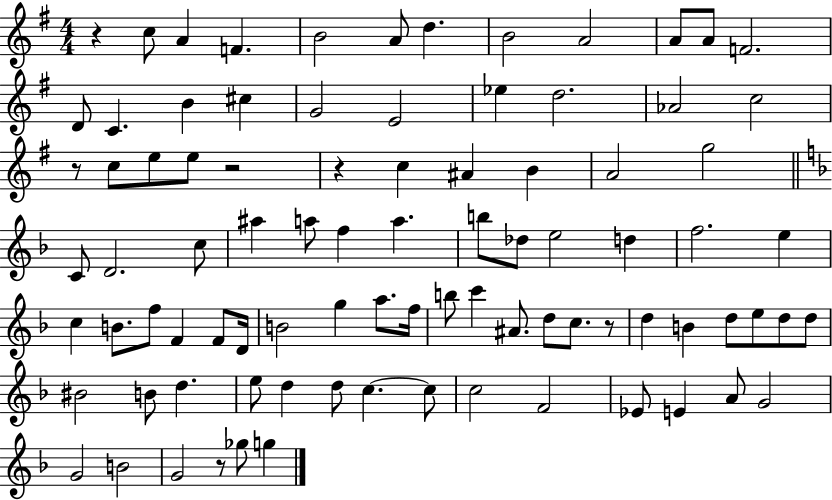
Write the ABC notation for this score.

X:1
T:
M:4/4
L:1/8
K:G
z2 c A2 =F3 | B4 A d3 | B4 A4 | A A =F6 |
D C3 B2 ^c2 | G4 E4 | _e2 d6 | _A4 c4 |
z c e e z4 | z2 c2 ^A2 B2 | A4 g4 ||
K:F
C D6 c | ^a2 =a f2 =a3 | =b _d e4 =d2 | f6 e2 |
c2 =B3/2 f F2 F D/2 | =B4 g2 a3/2 f/2 | =b c'2 ^A3/2 d c3/2 z | d2 =B2 d e d d |
^B4 =B d3 | e d2 d c3- c | c4 F4 | _E =E2 A G4 |
G4 =B4 | G4 z _g =g2 |]